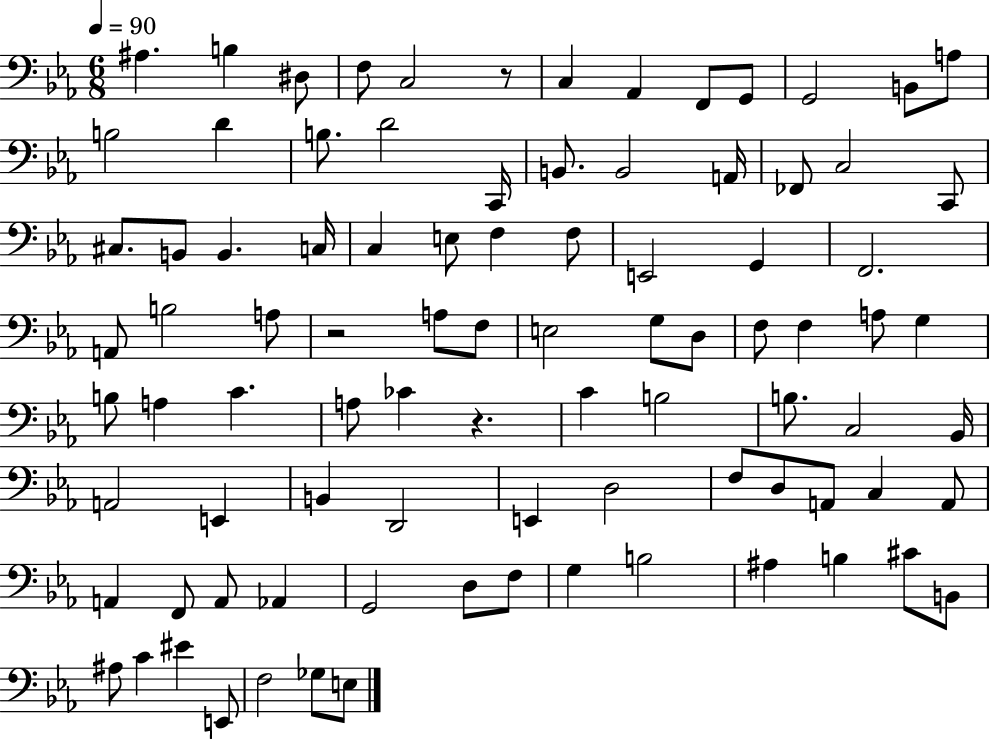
{
  \clef bass
  \numericTimeSignature
  \time 6/8
  \key ees \major
  \tempo 4 = 90
  ais4. b4 dis8 | f8 c2 r8 | c4 aes,4 f,8 g,8 | g,2 b,8 a8 | \break b2 d'4 | b8. d'2 c,16 | b,8. b,2 a,16 | fes,8 c2 c,8 | \break cis8. b,8 b,4. c16 | c4 e8 f4 f8 | e,2 g,4 | f,2. | \break a,8 b2 a8 | r2 a8 f8 | e2 g8 d8 | f8 f4 a8 g4 | \break b8 a4 c'4. | a8 ces'4 r4. | c'4 b2 | b8. c2 bes,16 | \break a,2 e,4 | b,4 d,2 | e,4 d2 | f8 d8 a,8 c4 a,8 | \break a,4 f,8 a,8 aes,4 | g,2 d8 f8 | g4 b2 | ais4 b4 cis'8 b,8 | \break ais8 c'4 eis'4 e,8 | f2 ges8 e8 | \bar "|."
}